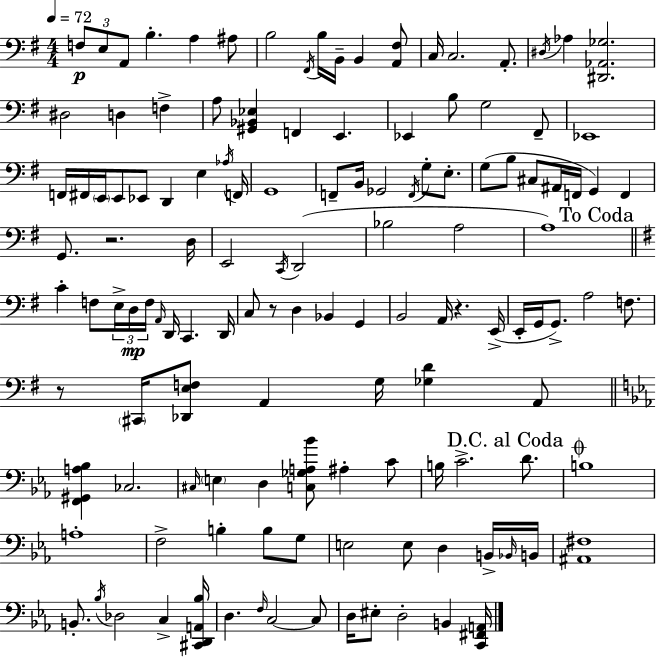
{
  \clef bass
  \numericTimeSignature
  \time 4/4
  \key g \major
  \tempo 4 = 72
  \tuplet 3/2 { f8\p e8 a,8 } b4.-. a4 ais8 | b2 \acciaccatura { fis,16 } b16 b,16-- b,4 <a, fis>8 | c16 c2. a,8.-. | \acciaccatura { dis16 } aes4 <dis, aes, ges>2. | \break dis2 d4 f4-> | a8 <gis, bes, ees>4 f,4 e,4. | ees,4 b8 g2 fis,8-- | ees,1 | \break f,16 fis,16 \parenthesize e,16 e,8 ees,8 d,4 e4 \acciaccatura { aes16 } f,16 | g,1 | f,8-- b,16 ges,2 \acciaccatura { f,16 } g8-. e8.-. | g8( b8 cis8 ais,16 f,16 g,4) f,4 | \break g,8. r2. d16 | e,2 \acciaccatura { c,16 } d,2( | bes2 a2 | a1) | \break \once \override Score.RehearsalMark.break-visibility = #begin-of-line-invisible \once \override Score.RehearsalMark.self-alignment-X = #RIGHT \mark "To Coda" \bar "||" \break \key g \major c'4-. f8 \tuplet 3/2 { e16-> d16\mp f16 } \grace { a,16 } d,16 c,4. d,16 | c8 r8 d4 bes,4 g,4 | b,2 a,16 r4. e,16->( | e,16-. g,16 g,8.->) a2 f8. | \break r8 \parenthesize cis,16 <des, e f>8 a,4 g16 <ges d'>4 a,8 | \bar "||" \break \key ees \major <f, gis, a bes>4 ces2. | \grace { cis16 } \parenthesize e4 d4 <c ges a bes'>8 ais4-. c'8 | b16 c'2.-> d'8. | \once \override Score.RehearsalMark.break-visibility = #begin-of-line-invisible \once \override Score.RehearsalMark.self-alignment-X = #RIGHT \mark "D.C. al Coda" <>^\markup { \musicglyph "scripts.coda" } b1 | \break a1-. | f2-> b4-. b8 g8 | e2 e8 d4 b,16-> \grace { bes,16 } b,16 | <ais, fis>1 | \break b,8.-. \acciaccatura { bes16 } des2 c4-> <cis, d, a, bes>16 | d4. \grace { f16 } c2~ c8 | d16 eis8-. d2-. b,4 <c, fis, a,>16 | \bar "|."
}